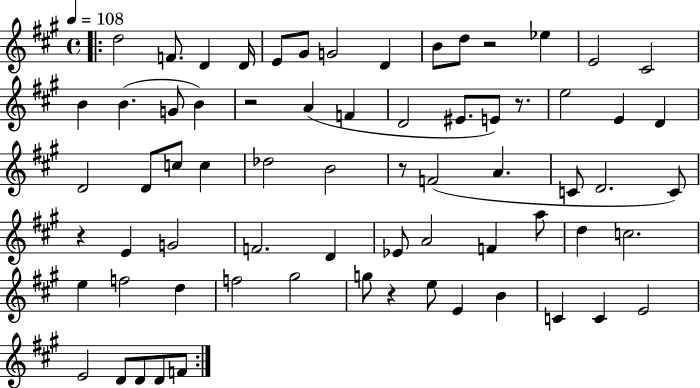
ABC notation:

X:1
T:
M:C
L:1/8
Q:1/4=108
K:A
|: d4 =F3/2 D2 D/2 | E G =G4 D2 | B d z4 _e2 | E4 C4 |
B2 (B3 =G B2) | z4 (A2 =F2 | D4 ^E3/2 =E) z3/2 | e4 E2 D2 |
D4 D =c =c2 | _d4 B4 | z (=F4 A3 | =C D6 =C) |
z2 E2 =G4 | =F6 D2 | _E A4 =F2 a | d2 =c6 |
e2 =f4 d2 | =f4 g4 | =g z2 e E2 B2 | =C2 =C2 E4 |
E4 D D D =F :|